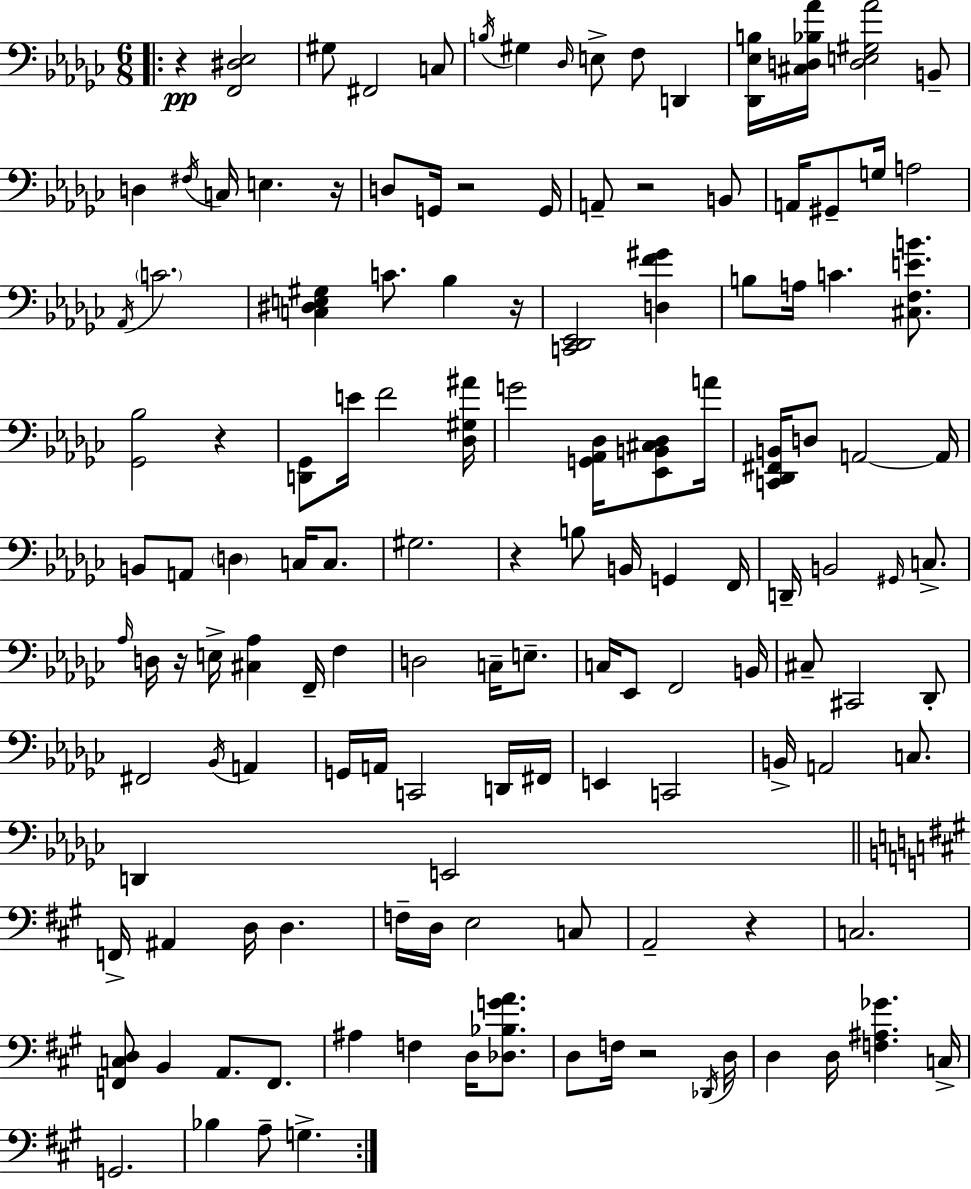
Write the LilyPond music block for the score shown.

{
  \clef bass
  \numericTimeSignature
  \time 6/8
  \key ees \minor
  \repeat volta 2 { \bar ".|:" r4\pp <f, dis ees>2 | gis8 fis,2 c8 | \acciaccatura { b16 } gis4 \grace { des16 } e8-> f8 d,4 | <des, ees b>16 <cis d bes aes'>16 <d e gis aes'>2 b,8-- | \break d4 \acciaccatura { fis16 } c16 e4. r16 | d8 g,16 r2 g,16 | a,8-- r2 b,8 | a,16 gis,8-- g16 a2 | \break \acciaccatura { aes,16 } \parenthesize c'2. | <c dis e gis>4 c'8. bes4 r16 | <c, des, ees,>2 <d f' gis'>4 | b8 a16 c'4. <cis f e' b'>8. | \break <ges, bes>2 r4 | <d, ges,>8 e'16 f'2 <des gis ais'>16 | g'2 <g, aes, des>16 <ees, b, cis des>8 a'16 | <c, des, fis, b,>16 d8 a,2~ a,16 | \break b,8 a,8 \parenthesize d4 c16 c8. | gis2. | r4 b8 b,16 g,4 f,16 | d,16-- b,2 \grace { gis,16 } c8.-> | \break \grace { aes16 } d16 r16 e16-> <cis aes>4 f,16-- f4 | d2 c16-- e8.-- | c16 ees,8 f,2 b,16 | cis8-- cis,2 des,8-. | \break fis,2 \acciaccatura { bes,16 } a,4 | g,16 a,16 c,2 d,16 fis,16 | e,4 c,2 | b,16-> a,2 c8. | \break d,4 e,2 | \bar "||" \break \key a \major f,16-> ais,4 d16 d4. | f16-- d16 e2 c8 | a,2-- r4 | c2. | \break <f, c d>8 b,4 a,8. f,8. | ais4 f4 d16 <des bes g' a'>8. | d8 f16 r2 \acciaccatura { des,16 } d16 | d4 d16 <f ais ges'>4. c16-> | \break g,2. | bes4 a8-- g4.-> | }
}